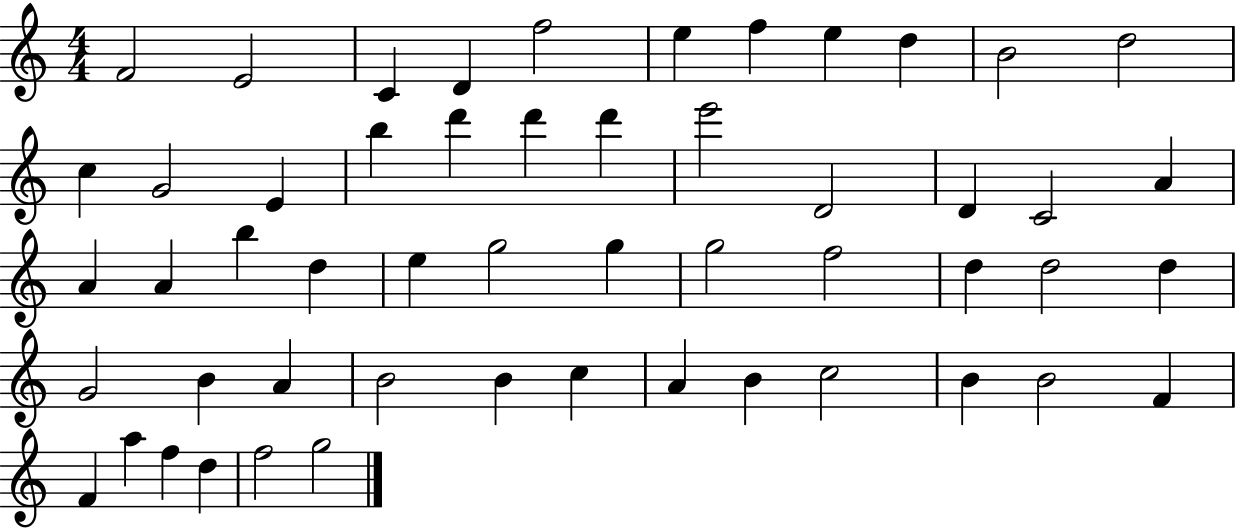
F4/h E4/h C4/q D4/q F5/h E5/q F5/q E5/q D5/q B4/h D5/h C5/q G4/h E4/q B5/q D6/q D6/q D6/q E6/h D4/h D4/q C4/h A4/q A4/q A4/q B5/q D5/q E5/q G5/h G5/q G5/h F5/h D5/q D5/h D5/q G4/h B4/q A4/q B4/h B4/q C5/q A4/q B4/q C5/h B4/q B4/h F4/q F4/q A5/q F5/q D5/q F5/h G5/h